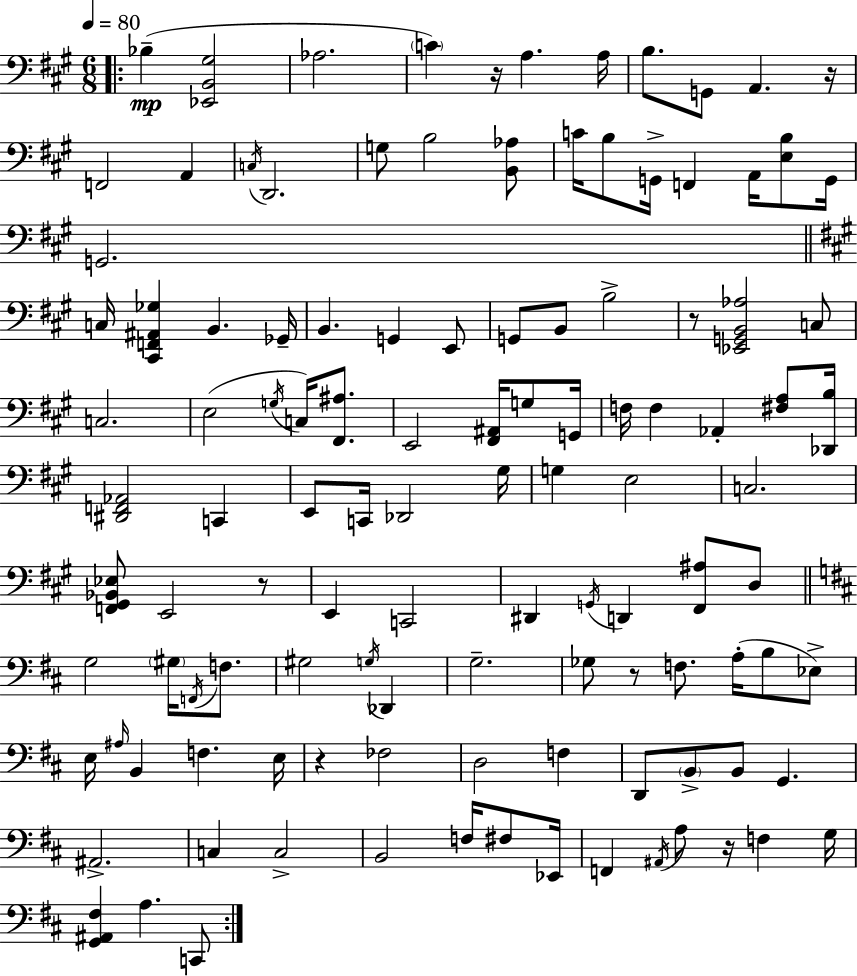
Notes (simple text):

Bb3/q [Eb2,B2,G#3]/h Ab3/h. C4/q R/s A3/q. A3/s B3/e. G2/e A2/q. R/s F2/h A2/q {C3/s} D2/h. G3/e B3/h [B2,Ab3]/e C4/s B3/e G2/s F2/q A2/s [E3,B3]/e G2/s G2/h. C3/s [C#2,F2,A#2,Gb3]/q B2/q. Gb2/s B2/q. G2/q E2/e G2/e B2/e B3/h R/e [Eb2,G2,B2,Ab3]/h C3/e C3/h. E3/h {G3/s} C3/s [F#2,A#3]/e. E2/h [F#2,A#2]/s G3/e G2/s F3/s F3/q Ab2/q [F#3,A3]/e [Db2,B3]/s [D#2,F2,Ab2]/h C2/q E2/e C2/s Db2/h G#3/s G3/q E3/h C3/h. [F2,G#2,Bb2,Eb3]/e E2/h R/e E2/q C2/h D#2/q {G2/s} D2/q [F#2,A#3]/e D3/e G3/h G#3/s {F2/s} F3/e. G#3/h {G3/s} Db2/q G3/h. Gb3/e R/e F3/e. A3/s B3/e Eb3/e E3/s {A#3/s} B2/q F3/q. E3/s R/q Fb3/h D3/h F3/q D2/e B2/e B2/e G2/q. A#2/h. C3/q C3/h B2/h F3/s F#3/e Eb2/s F2/q {A#2/s} A3/e R/s F3/q G3/s [G2,A#2,F#3]/q A3/q. C2/e